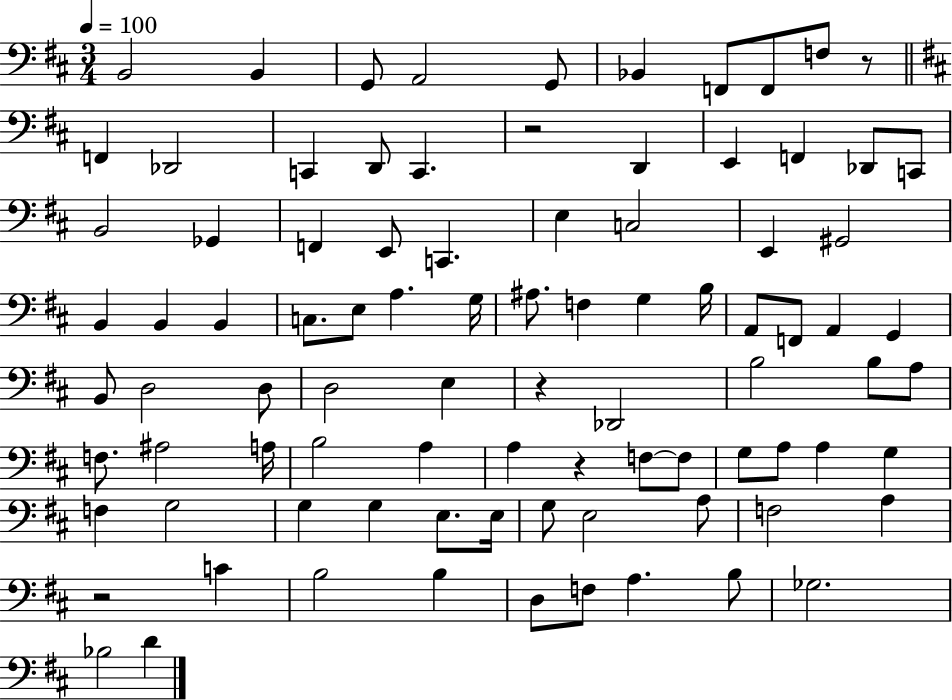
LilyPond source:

{
  \clef bass
  \numericTimeSignature
  \time 3/4
  \key d \major
  \tempo 4 = 100
  b,2 b,4 | g,8 a,2 g,8 | bes,4 f,8 f,8 f8 r8 | \bar "||" \break \key d \major f,4 des,2 | c,4 d,8 c,4. | r2 d,4 | e,4 f,4 des,8 c,8 | \break b,2 ges,4 | f,4 e,8 c,4. | e4 c2 | e,4 gis,2 | \break b,4 b,4 b,4 | c8. e8 a4. g16 | ais8. f4 g4 b16 | a,8 f,8 a,4 g,4 | \break b,8 d2 d8 | d2 e4 | r4 des,2 | b2 b8 a8 | \break f8. ais2 a16 | b2 a4 | a4 r4 f8~ f8 | g8 a8 a4 g4 | \break f4 g2 | g4 g4 e8. e16 | g8 e2 a8 | f2 a4 | \break r2 c'4 | b2 b4 | d8 f8 a4. b8 | ges2. | \break bes2 d'4 | \bar "|."
}